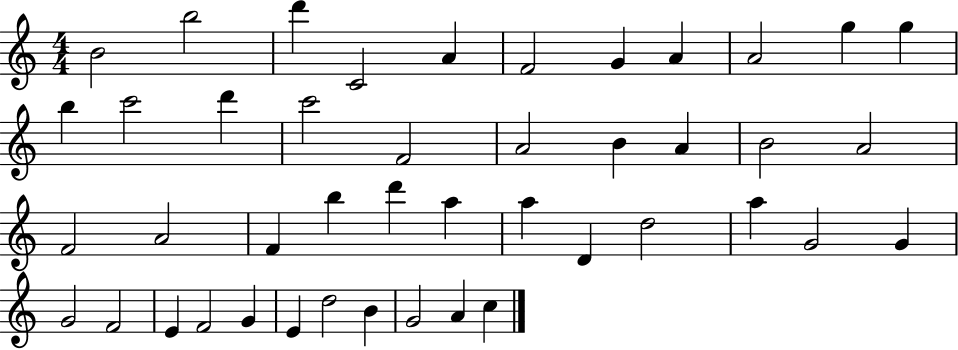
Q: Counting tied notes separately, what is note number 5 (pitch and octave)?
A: A4